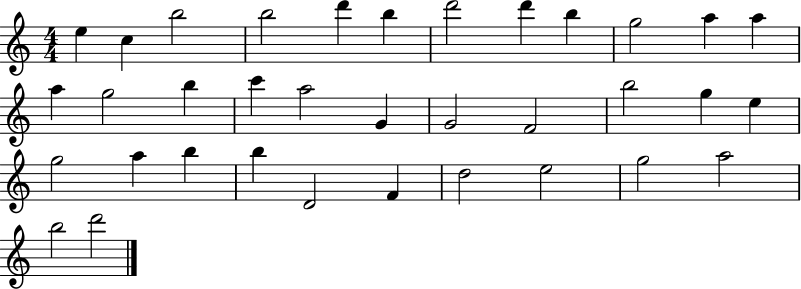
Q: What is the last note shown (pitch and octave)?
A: D6